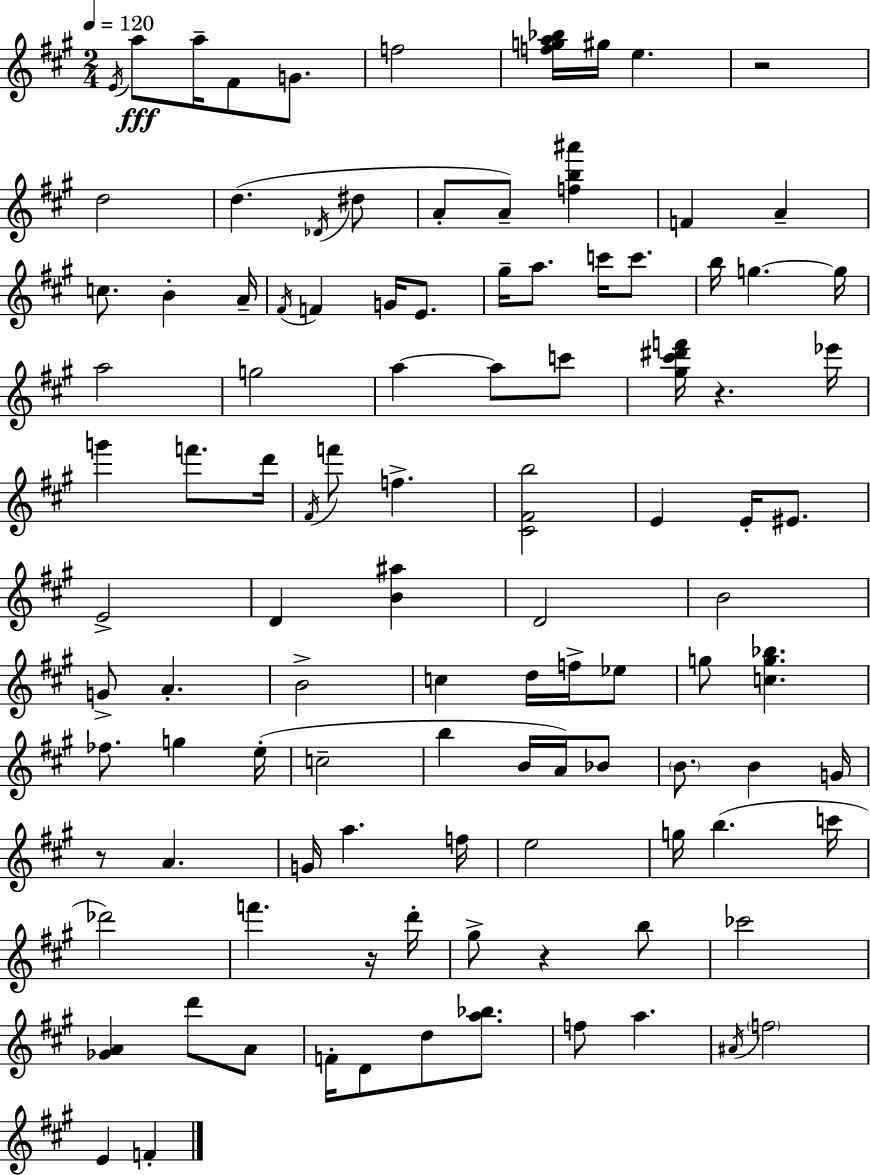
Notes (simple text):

{E4/s} A5/e A5/s F#4/e G4/e. F5/h [F5,G5,A5,Bb5]/s G#5/s E5/q. R/h D5/h D5/q. {Db4/s} D#5/e A4/e A4/e [F5,B5,A#6]/q F4/q A4/q C5/e. B4/q A4/s {F#4/s} F4/q G4/s E4/e. G#5/s A5/e. C6/s C6/e. B5/s G5/q. G5/s A5/h G5/h A5/q A5/e C6/e [G#5,C#6,D#6,F6]/s R/q. Eb6/s G6/q F6/e. D6/s {F#4/s} F6/e F5/q. [C#4,F#4,B5]/h E4/q E4/s E#4/e. E4/h D4/q [B4,A#5]/q D4/h B4/h G4/e A4/q. B4/h C5/q D5/s F5/s Eb5/e G5/e [C5,G5,Bb5]/q. Fb5/e. G5/q E5/s C5/h B5/q B4/s A4/s Bb4/e B4/e. B4/q G4/s R/e A4/q. G4/s A5/q. F5/s E5/h G5/s B5/q. C6/s Db6/h F6/q. R/s D6/s G#5/e R/q B5/e Cb6/h [Gb4,A4]/q D6/e A4/e F4/s D4/e D5/e [A5,Bb5]/e. F5/e A5/q. {A#4/s} F5/h E4/q F4/q